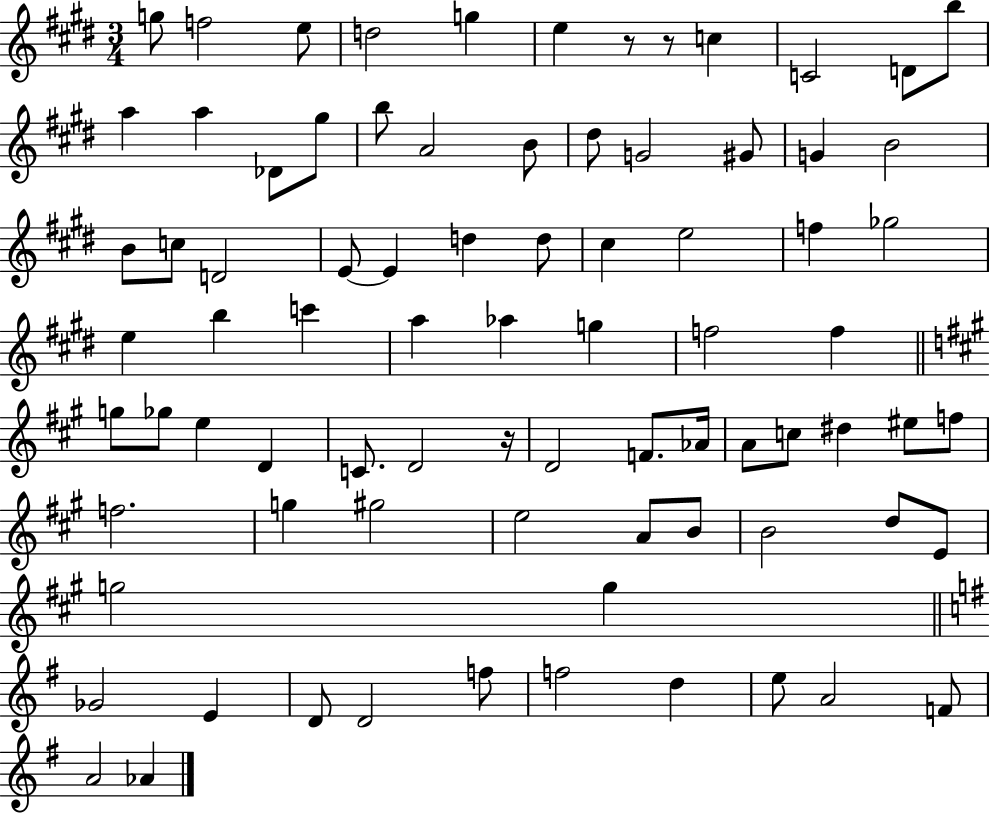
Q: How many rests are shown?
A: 3